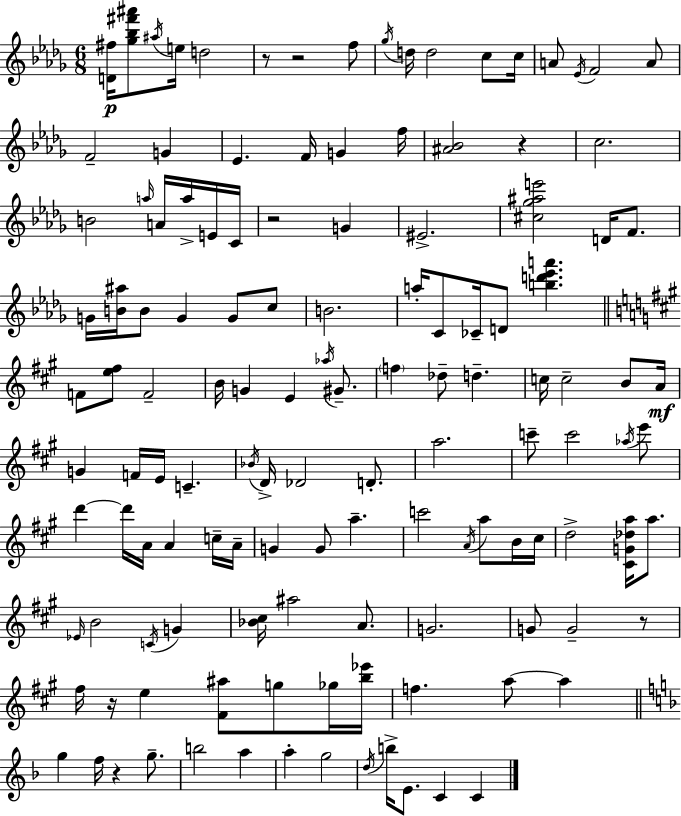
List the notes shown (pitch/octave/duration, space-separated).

[D4,F#5]/s [Gb5,Bb5,F#6,A#6]/e {A#5/s} E5/s D5/h R/e R/h F5/e {Gb5/s} D5/s D5/h C5/e C5/s A4/e {Eb4/s} F4/h A4/e F4/h G4/q Eb4/q. F4/s G4/q F5/s [A#4,Bb4]/h R/q C5/h. B4/h {A5/s} A4/s A5/s E4/s C4/s R/h G4/q E#4/h. [C#5,Gb5,A#5,E6]/h D4/s F4/e. G4/s [B4,A#5]/s B4/e G4/q G4/e C5/e B4/h. A5/s C4/e Cb4/s D4/e [B5,D6,Eb6,A6]/q. F4/e [E5,F#5]/e F4/h B4/s G4/q E4/q {Ab5/s} G#4/e. F5/q Db5/e D5/q. C5/s C5/h B4/e A4/s G4/q F4/s E4/s C4/q. {Bb4/s} D4/s Db4/h D4/e. A5/h. C6/e C6/h {Ab5/s} E6/e D6/q D6/s A4/s A4/q C5/s A4/s G4/q G4/e A5/q. C6/h {A4/s} A5/e B4/s C#5/s D5/h [C#4,G4,Db5,A5]/s A5/e. {Eb4/s} B4/h {C4/s} G4/q [Bb4,C#5]/s A#5/h A4/e. G4/h. G4/e G4/h R/e F#5/s R/s E5/q [F#4,A#5]/e G5/e Gb5/s [B5,Eb6]/s F5/q. A5/e A5/q G5/q F5/s R/q G5/e. B5/h A5/q A5/q G5/h {D5/s} B5/s E4/e. C4/q C4/q